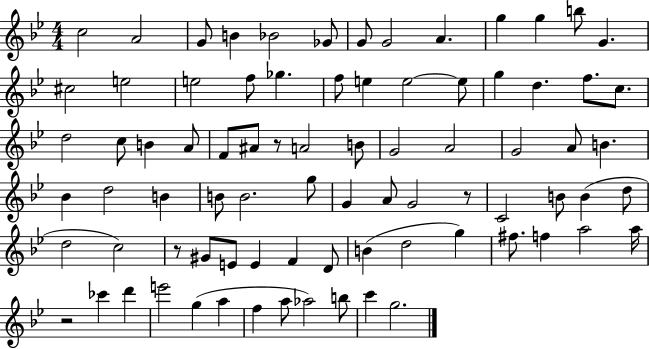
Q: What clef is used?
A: treble